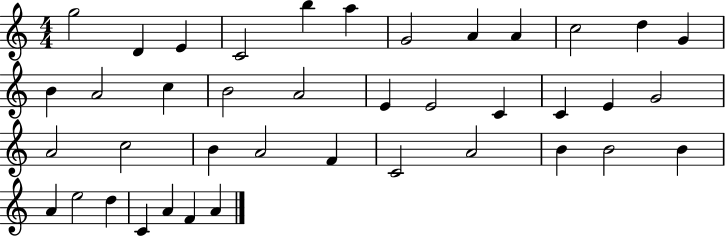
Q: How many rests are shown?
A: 0